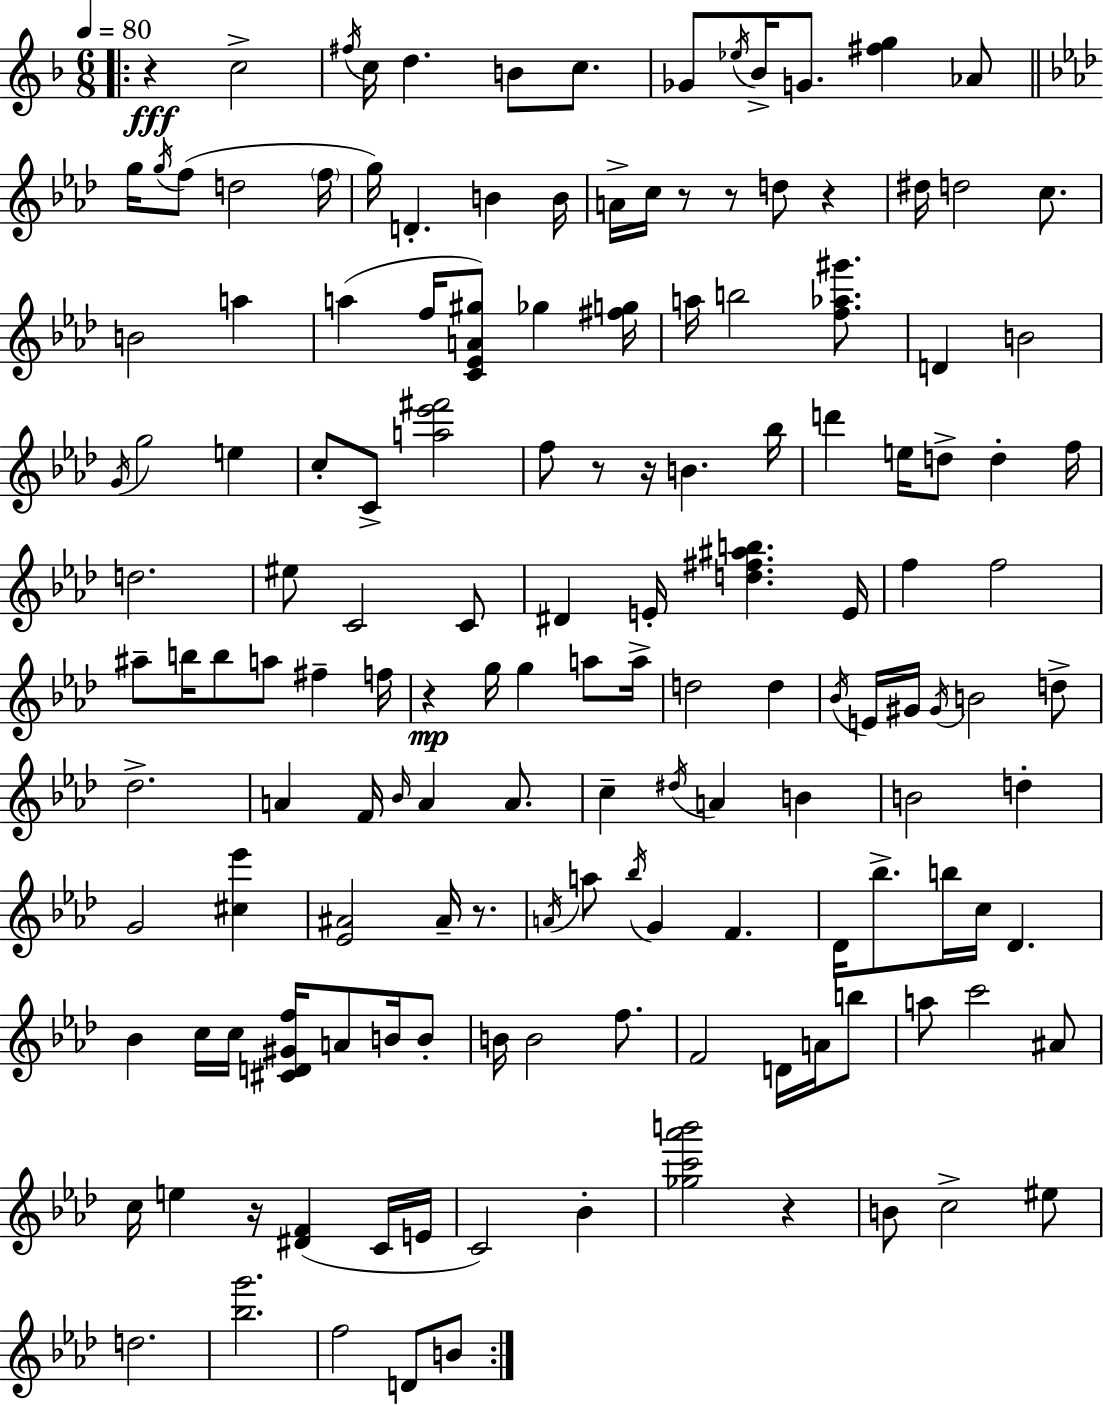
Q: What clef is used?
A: treble